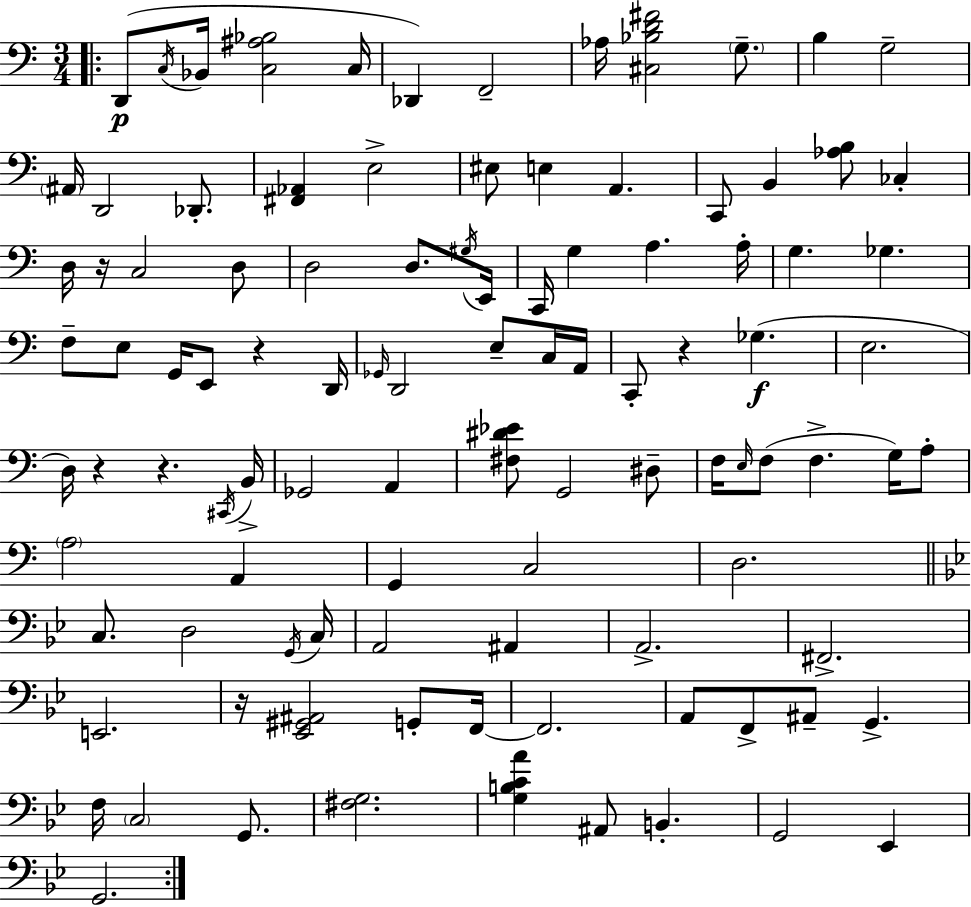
D2/e {C3/s} Bb2/s [C3,A#3,Bb3]/h C3/s Db2/q F2/h Ab3/s [C#3,Bb3,D4,F#4]/h G3/e. B3/q G3/h A#2/s D2/h Db2/e. [F#2,Ab2]/q E3/h E#3/e E3/q A2/q. C2/e B2/q [Ab3,B3]/e Cb3/q D3/s R/s C3/h D3/e D3/h D3/e. {G#3/s} E2/s C2/s G3/q A3/q. A3/s G3/q. Gb3/q. F3/e E3/e G2/s E2/e R/q D2/s {Gb2/s} D2/h E3/e C3/s A2/s C2/e R/q Gb3/q. E3/h. D3/s R/q R/q. {C#2/s} B2/s Gb2/h A2/q [F#3,D#4,Eb4]/e G2/h D#3/e F3/s {E3/s} F3/e F3/q. G3/s A3/e A3/h A2/q G2/q C3/h D3/h. C3/e. D3/h {G2/s} C3/s A2/h A#2/q A2/h. F#2/h. E2/h. R/s [Eb2,G#2,A#2]/h G2/e F2/s F2/h. A2/e F2/e A#2/e G2/q. F3/s C3/h G2/e. [F#3,G3]/h. [G3,B3,C4,A4]/q A#2/e B2/q. G2/h Eb2/q G2/h.